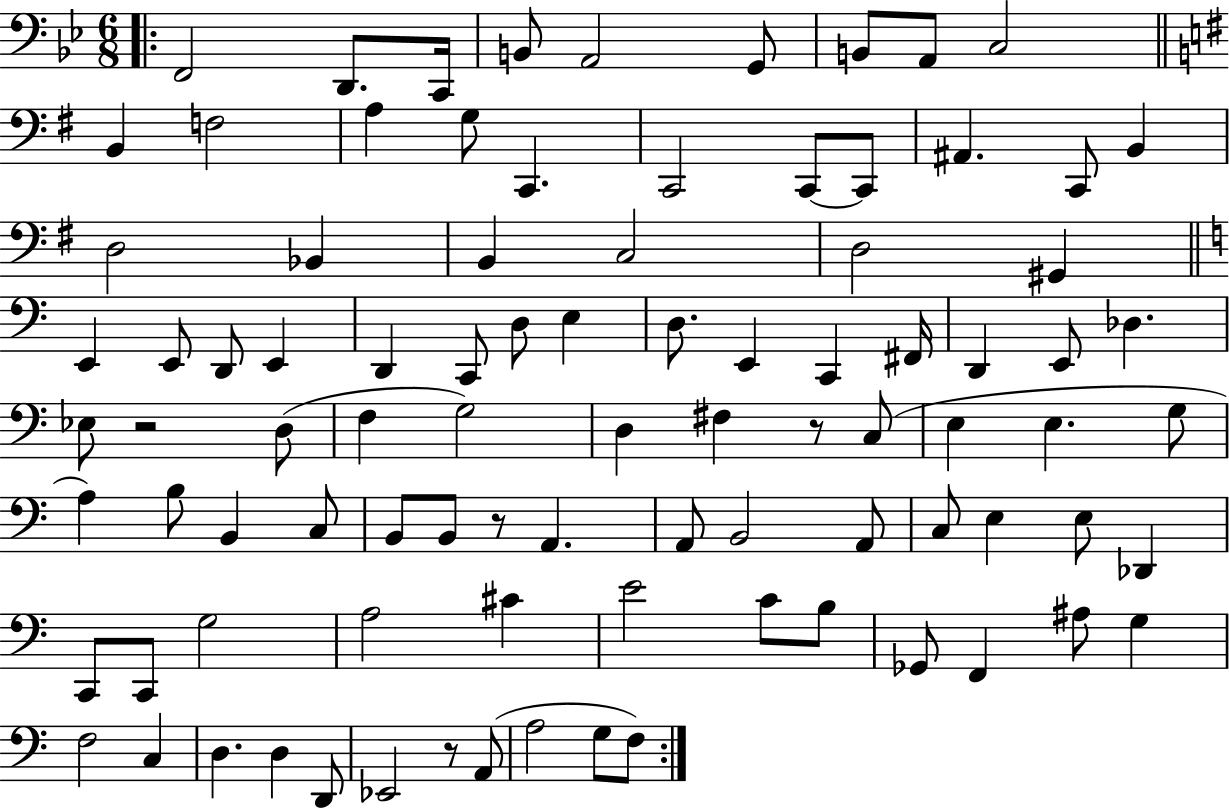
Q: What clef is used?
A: bass